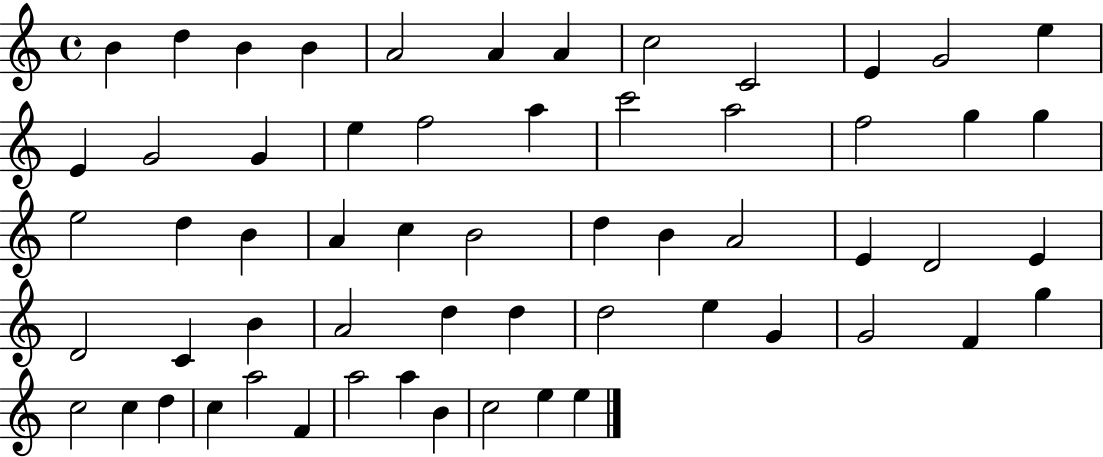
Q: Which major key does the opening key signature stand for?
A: C major